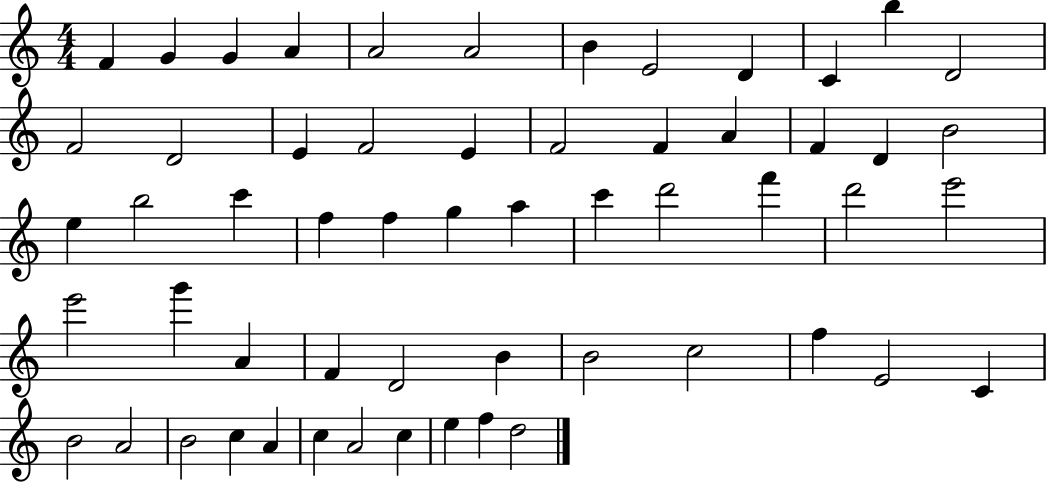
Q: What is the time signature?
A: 4/4